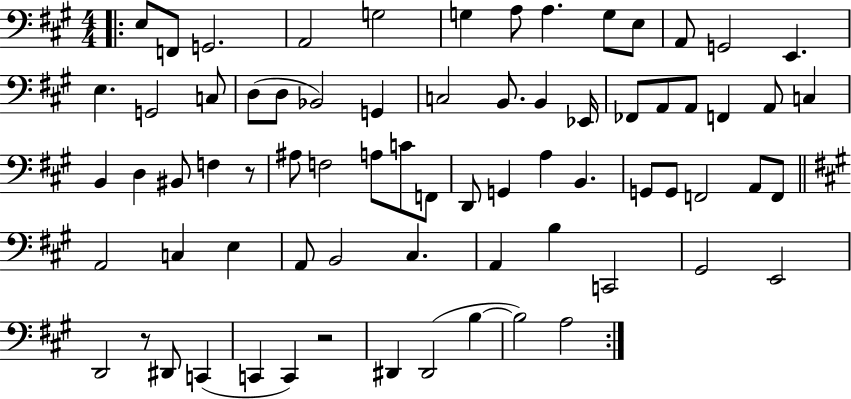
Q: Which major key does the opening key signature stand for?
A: A major